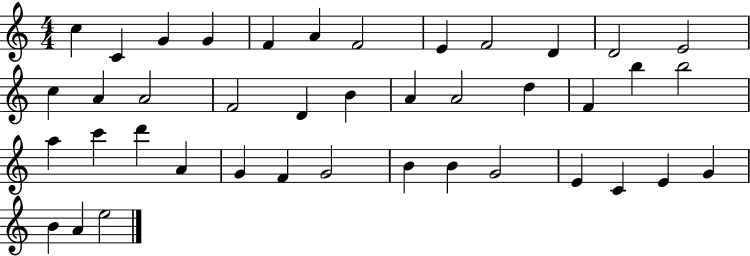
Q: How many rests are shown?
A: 0